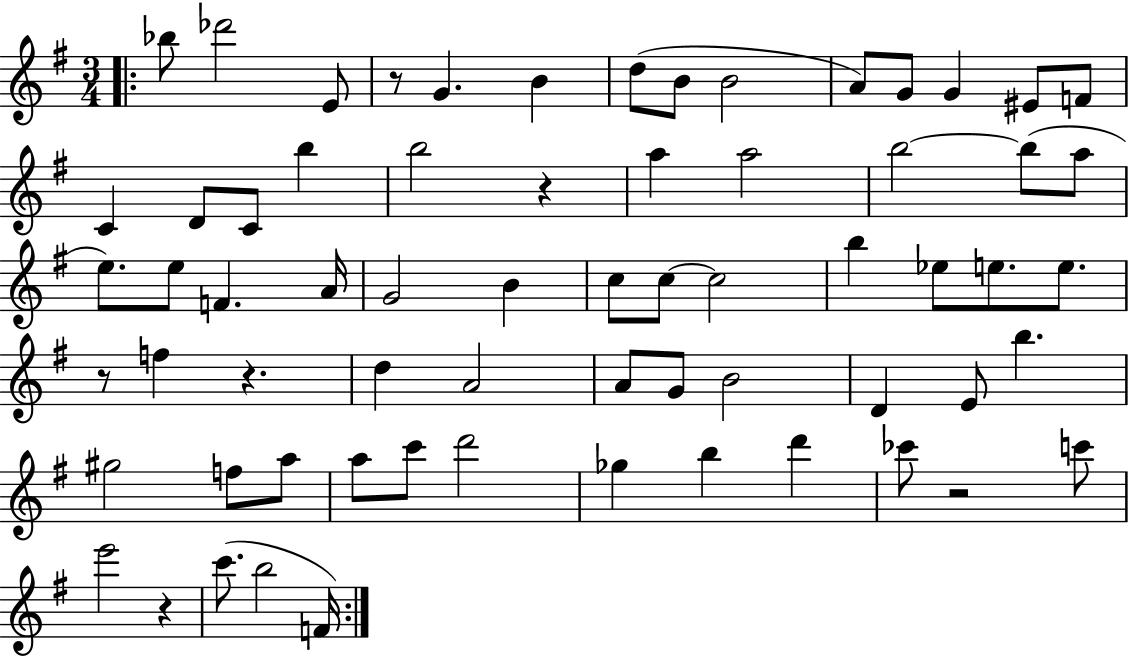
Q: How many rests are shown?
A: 6